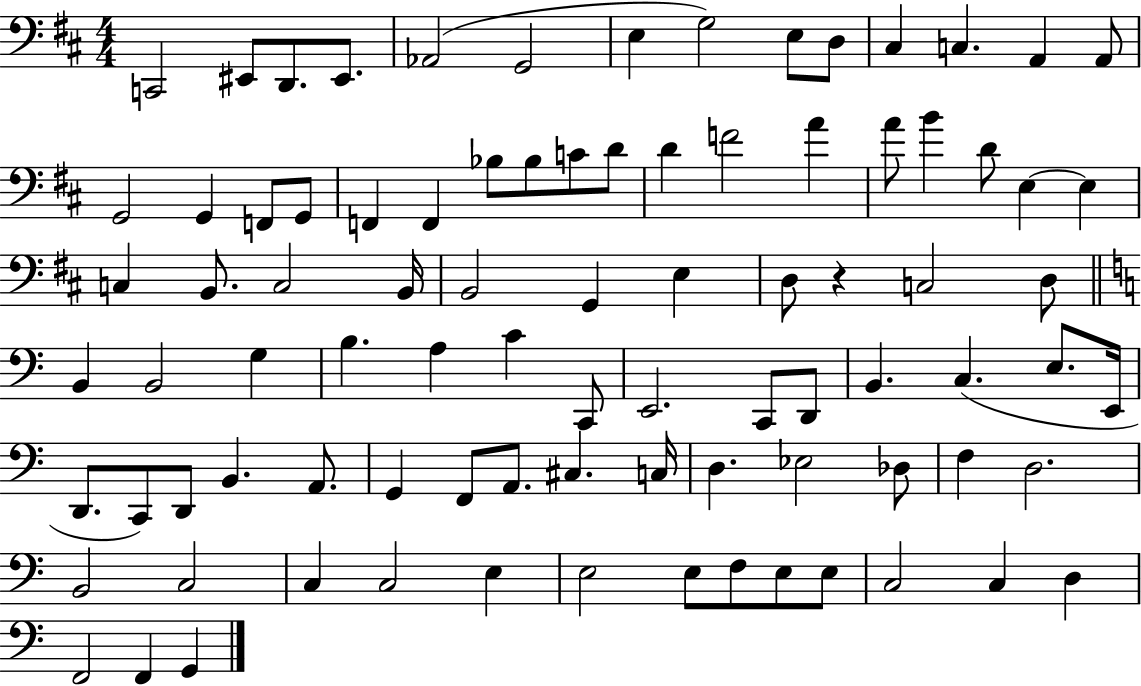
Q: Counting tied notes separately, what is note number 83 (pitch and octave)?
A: C3